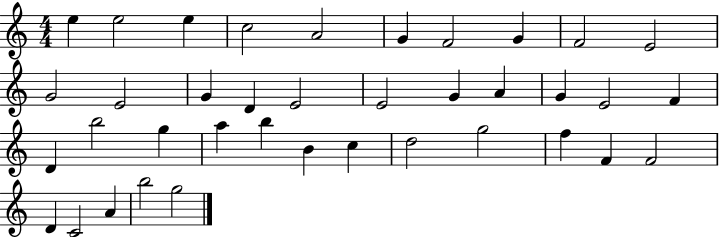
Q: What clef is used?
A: treble